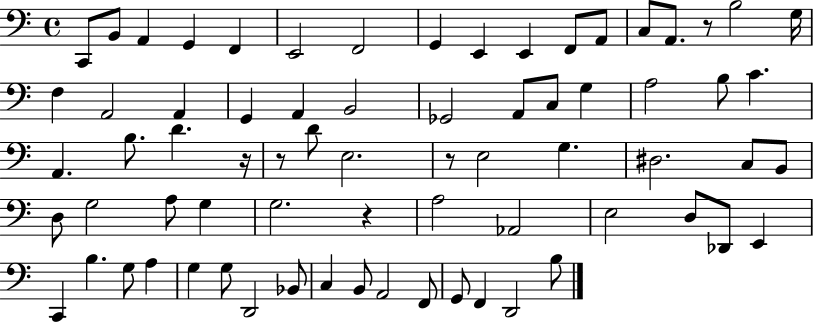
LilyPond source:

{
  \clef bass
  \time 4/4
  \defaultTimeSignature
  \key c \major
  c,8 b,8 a,4 g,4 f,4 | e,2 f,2 | g,4 e,4 e,4 f,8 a,8 | c8 a,8. r8 b2 g16 | \break f4 a,2 a,4 | g,4 a,4 b,2 | ges,2 a,8 c8 g4 | a2 b8 c'4. | \break a,4. b8. d'4. r16 | r8 d'8 e2. | r8 e2 g4. | dis2. c8 b,8 | \break d8 g2 a8 g4 | g2. r4 | a2 aes,2 | e2 d8 des,8 e,4 | \break c,4 b4. g8 a4 | g4 g8 d,2 bes,8 | c4 b,8 a,2 f,8 | g,8 f,4 d,2 b8 | \break \bar "|."
}